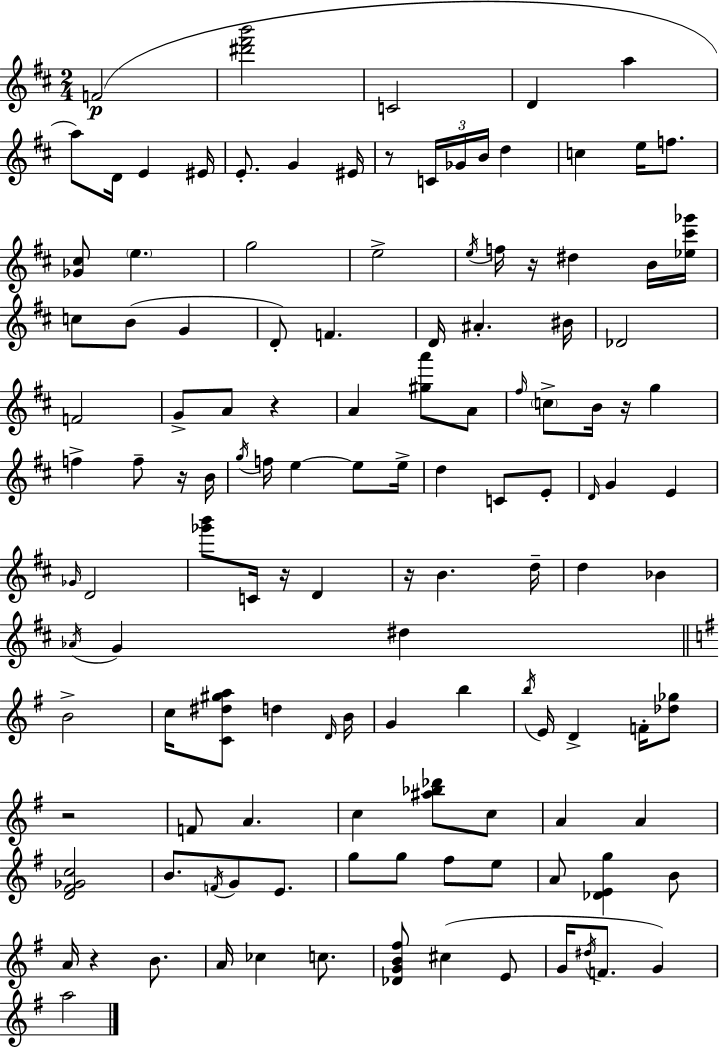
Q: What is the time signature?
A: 2/4